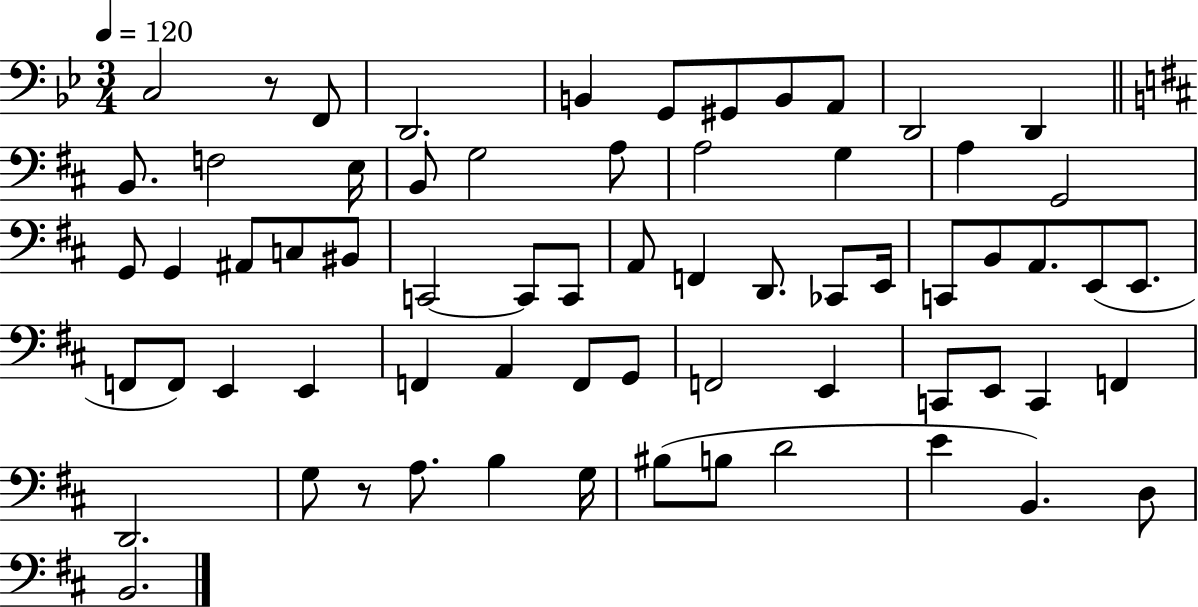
{
  \clef bass
  \numericTimeSignature
  \time 3/4
  \key bes \major
  \tempo 4 = 120
  c2 r8 f,8 | d,2. | b,4 g,8 gis,8 b,8 a,8 | d,2 d,4 | \break \bar "||" \break \key d \major b,8. f2 e16 | b,8 g2 a8 | a2 g4 | a4 g,2 | \break g,8 g,4 ais,8 c8 bis,8 | c,2~ c,8 c,8 | a,8 f,4 d,8. ces,8 e,16 | c,8 b,8 a,8. e,8( e,8. | \break f,8 f,8) e,4 e,4 | f,4 a,4 f,8 g,8 | f,2 e,4 | c,8 e,8 c,4 f,4 | \break d,2. | g8 r8 a8. b4 g16 | bis8( b8 d'2 | e'4 b,4.) d8 | \break b,2. | \bar "|."
}